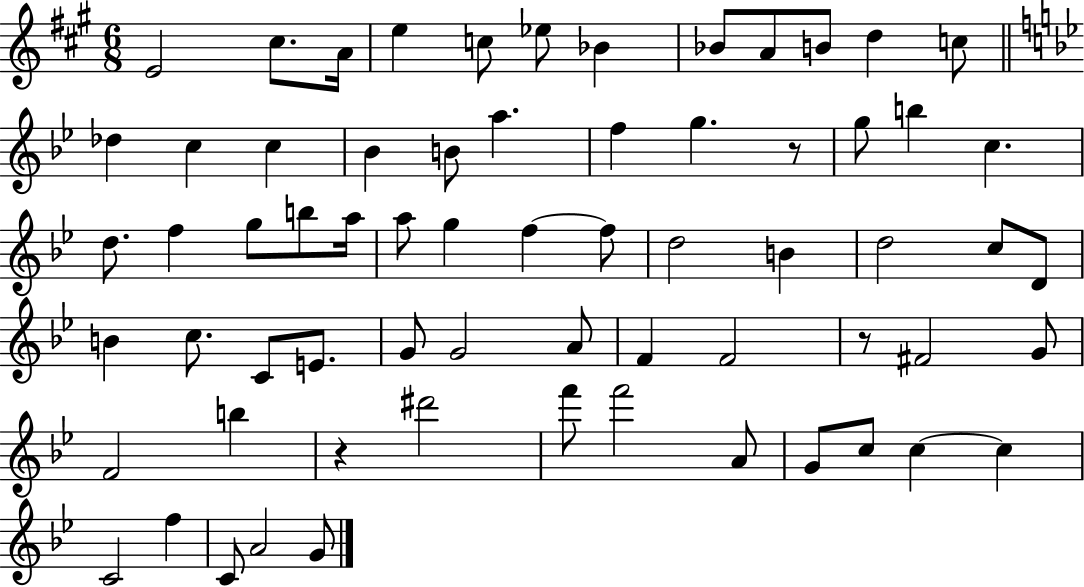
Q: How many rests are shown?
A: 3